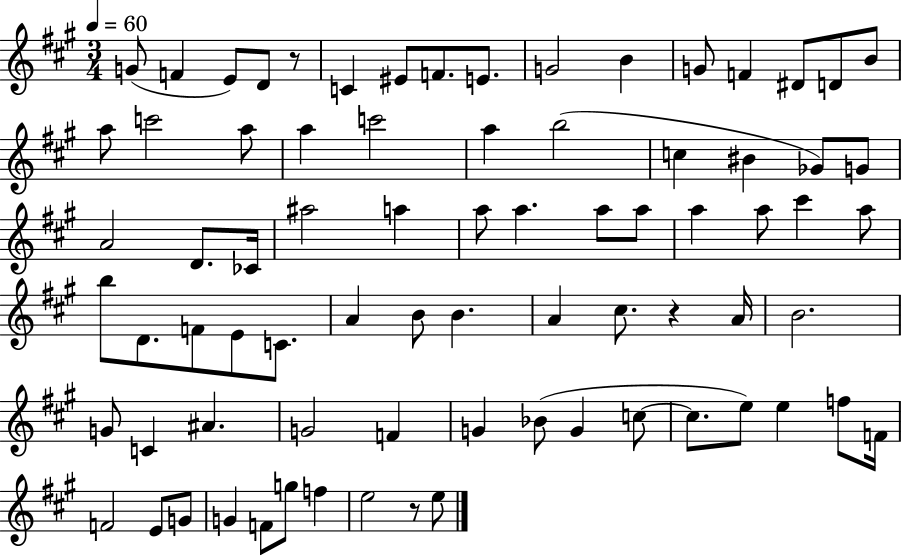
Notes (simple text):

G4/e F4/q E4/e D4/e R/e C4/q E#4/e F4/e. E4/e. G4/h B4/q G4/e F4/q D#4/e D4/e B4/e A5/e C6/h A5/e A5/q C6/h A5/q B5/h C5/q B#4/q Gb4/e G4/e A4/h D4/e. Cb4/s A#5/h A5/q A5/e A5/q. A5/e A5/e A5/q A5/e C#6/q A5/e B5/e D4/e. F4/e E4/e C4/e. A4/q B4/e B4/q. A4/q C#5/e. R/q A4/s B4/h. G4/e C4/q A#4/q. G4/h F4/q G4/q Bb4/e G4/q C5/e C5/e. E5/e E5/q F5/e F4/s F4/h E4/e G4/e G4/q F4/e G5/e F5/q E5/h R/e E5/e